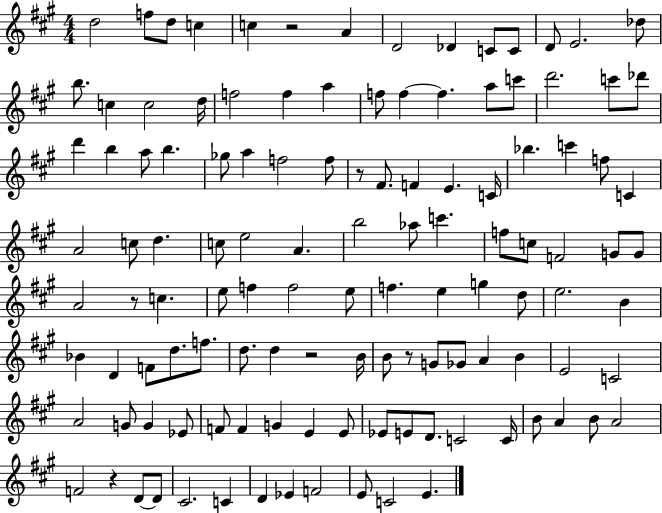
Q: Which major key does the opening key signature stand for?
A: A major